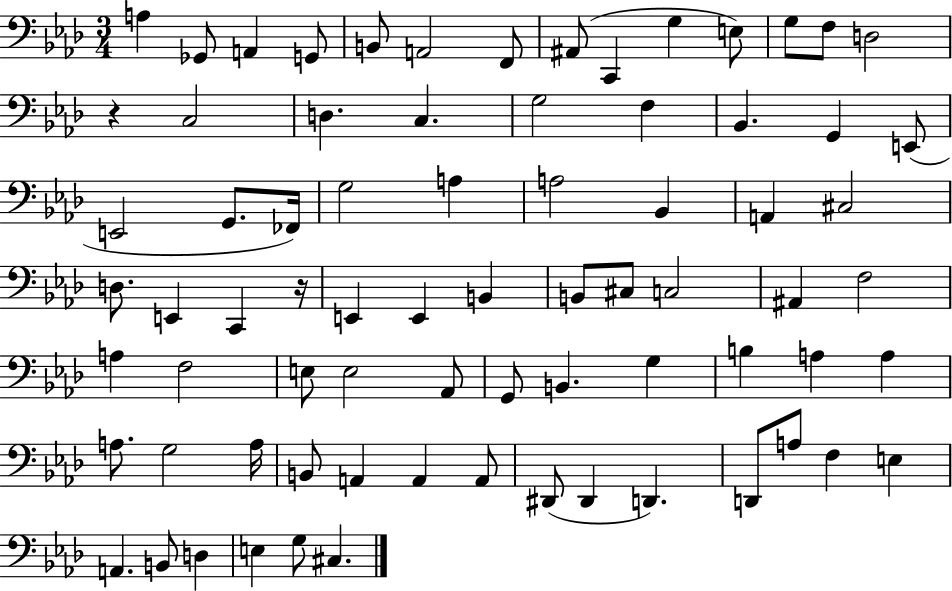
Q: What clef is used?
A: bass